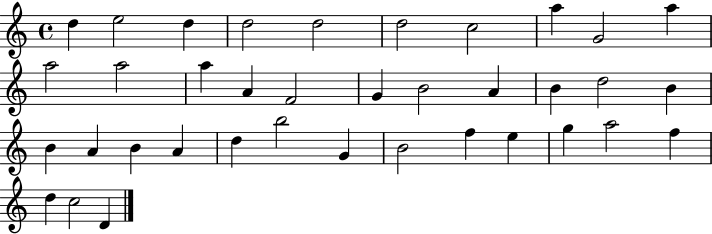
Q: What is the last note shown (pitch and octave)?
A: D4